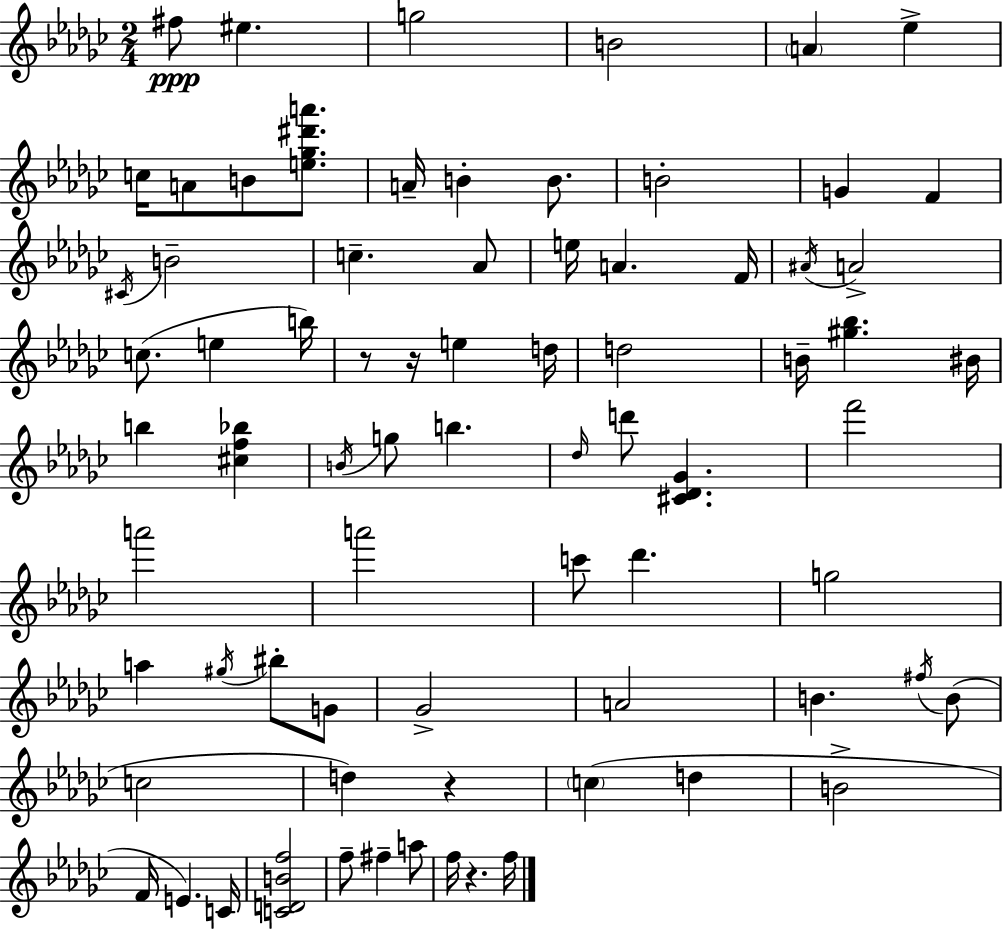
F#5/e E#5/q. G5/h B4/h A4/q Eb5/q C5/s A4/e B4/e [E5,Gb5,D#6,A6]/e. A4/s B4/q B4/e. B4/h G4/q F4/q {C#4/s} B4/h C5/q. Ab4/e E5/s A4/q. F4/s {A#4/s} A4/h C5/e. E5/q B5/s R/e R/s E5/q D5/s D5/h B4/s [G#5,Bb5]/q. B#4/s B5/q [C#5,F5,Bb5]/q {B4/s} G5/e B5/q. {Db5/s} D6/e [C#4,Db4,Gb4]/q. F6/h A6/h A6/h C6/e Db6/q. G5/h A5/q {G#5/s} B#5/e G4/e Gb4/h A4/h B4/q. {F#5/s} B4/e C5/h D5/q R/q C5/q D5/q B4/h F4/s E4/q. C4/s [C4,D4,B4,F5]/h F5/e F#5/q A5/e F5/s R/q. F5/s